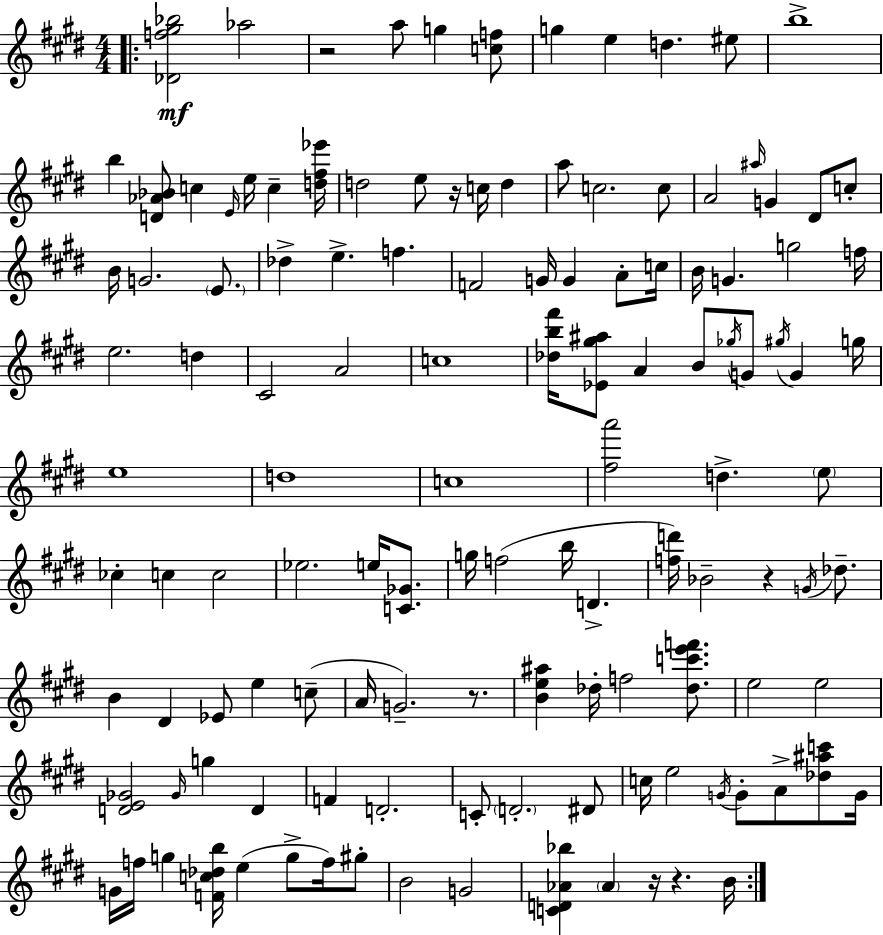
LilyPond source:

{
  \clef treble
  \numericTimeSignature
  \time 4/4
  \key e \major
  \repeat volta 2 { \bar ".|:" <des' f'' gis'' bes''>2\mf aes''2 | r2 a''8 g''4 <c'' f''>8 | g''4 e''4 d''4. eis''8 | b''1-> | \break b''4 <d' aes' bes'>8 c''4 \grace { e'16 } e''16 c''4-- <d'' fis'' ees'''>16 | d''2 e''8 r16 c''16 d''4 | a''8 c''2. c''8 | a'2 \grace { ais''16 } g'4 dis'8 c''8-. | \break b'16 g'2. \parenthesize e'8. | des''4-> e''4.-> f''4. | f'2 g'16 g'4 a'8-. c''16 | b'16 g'4. g''2 f''16 | \break e''2. d''4 | cis'2 a'2 | c''1 | <des'' b'' fis'''>16 <ees' gis'' ais''>8 a'4 b'8 \acciaccatura { ges''16 } g'8 \acciaccatura { gis''16 } g'4 g''16 | \break e''1 | d''1 | c''1 | <fis'' a'''>2 d''4.-> \parenthesize e''8 | \break ces''4-. c''4 c''2 | ees''2. e''16 <c' ges'>8. | g''16 f''2( b''16 d'4.-> | <f'' d'''>16) bes'2-- r4 \acciaccatura { g'16 } des''8.-- | \break b'4 dis'4 ees'8 e''4 c''8--( | a'16 g'2.--) r8. | <b' e'' ais''>4 des''16-. f''2 <des'' c''' e''' f'''>8. | e''2 e''2 | \break <d' e' ges'>2 \grace { ges'16 } g''4 d'4 | f'4 d'2.-. | c'8-. \parenthesize d'2.-. dis'8 | c''16 e''2 \acciaccatura { g'16 } g'8-. a'8-> <des'' ais'' c'''>8 g'16 | \break g'16 f''16 g''4 <f' c'' des'' b''>16 e''4( g''8-> f''16) gis''8-. | b'2 g'2 | <c' d' aes' bes''>4 \parenthesize aes'4 r16 r4. b'16 | }
}